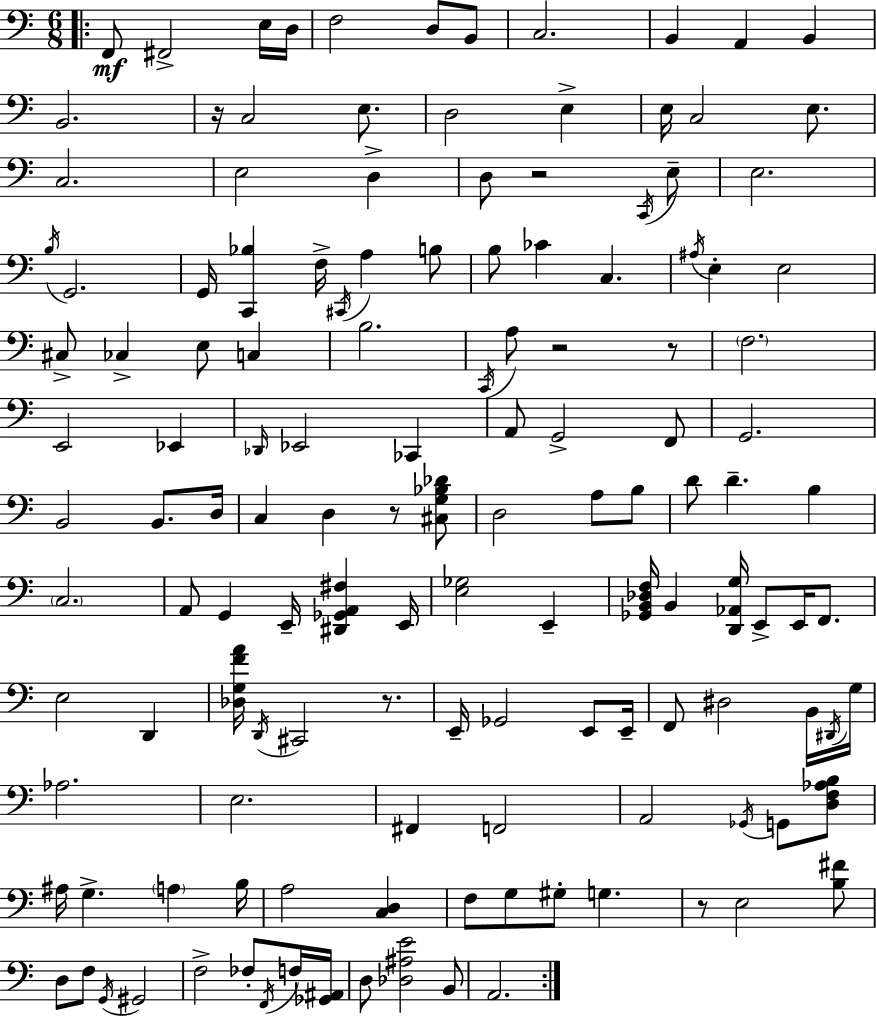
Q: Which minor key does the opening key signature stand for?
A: A minor